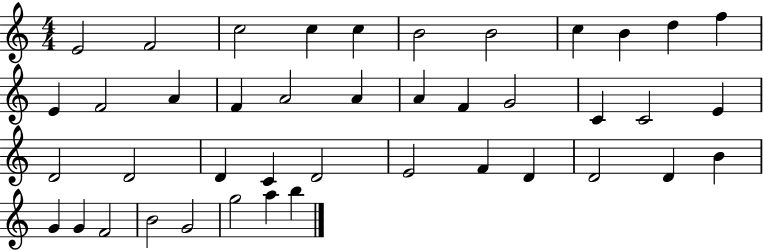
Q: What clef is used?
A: treble